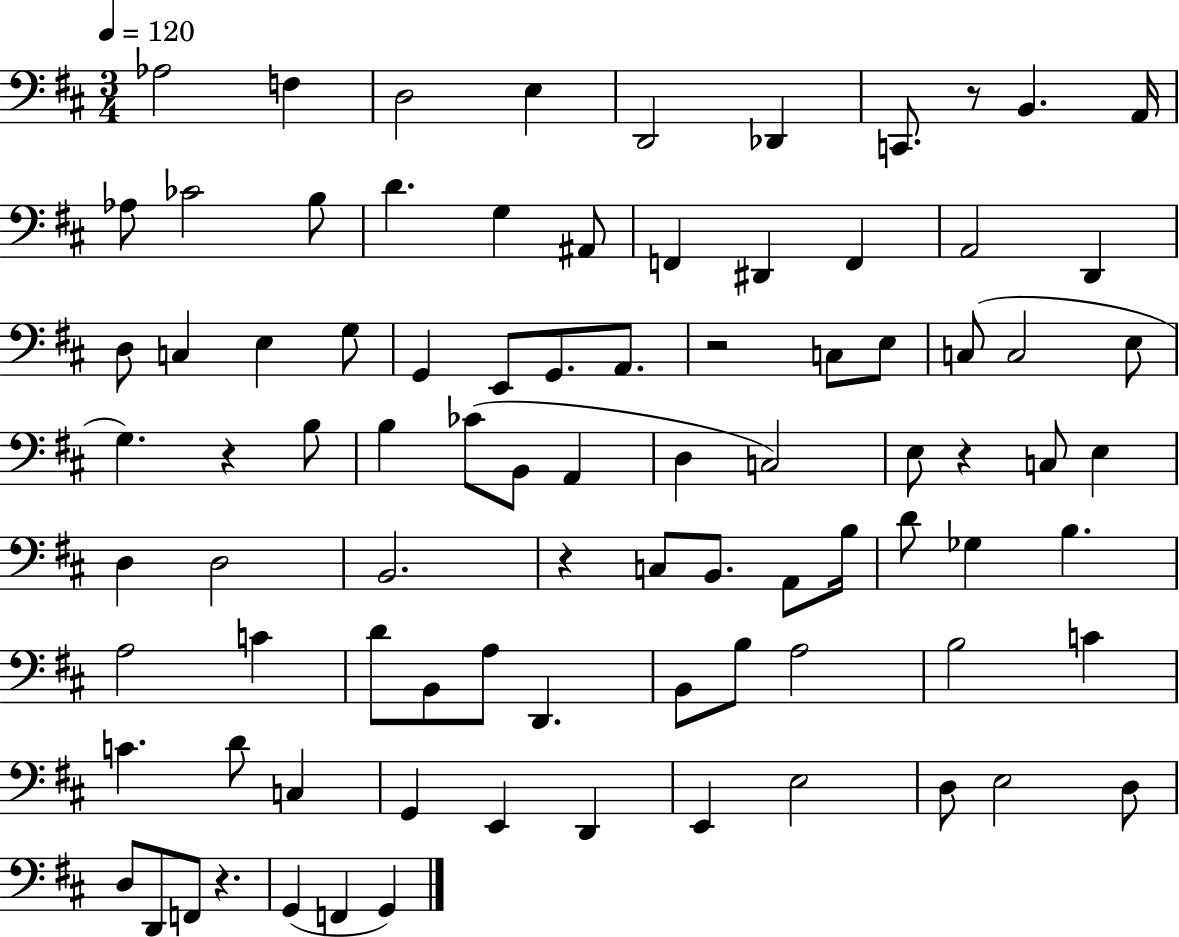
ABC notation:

X:1
T:
M:3/4
L:1/8
Q:1/4=120
K:D clef=bass
_A,4 =F,2 | D,4 E,2 | D,,4 _D,,2 | =C,,3/2 z B,,3 A,,/2 |
_A, _C4 B, | D3 G,2 ^A,, | =F,,2 ^D,,2 =F,,2 | A,,4 D,,2 |
D, =C,2 E,2 G, | G,,2 E,, G,,3/2 A,,3/2 | z4 =C, E, | (=C, =C,4 E, |
G,3) z2 B, | B,2 (_C B,, A,,2 | D,2 =C,4) | E, z2 =C, E,2 |
D,2 D,4 | B,,6 | z2 =C, B,,3/2 A,, B,/2 | D _G,2 B,3 |
A,4 =C2 | D B,, A, D,,3 | B,, B, A,4 | B,4 =C2 |
=C3 D =C,2 | G,,2 E,,2 D,,2 | E,,2 E,4 | D, E,4 D, |
D, D,, =F,, z3 | (G,,2 =F,,2 G,,2) |]